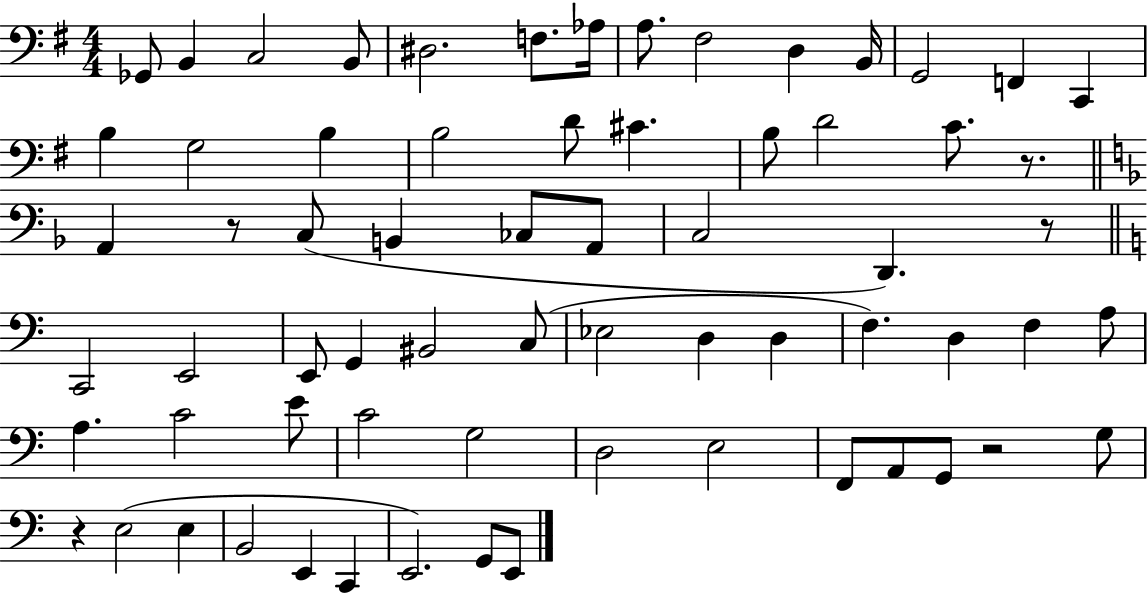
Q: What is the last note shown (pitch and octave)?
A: E2